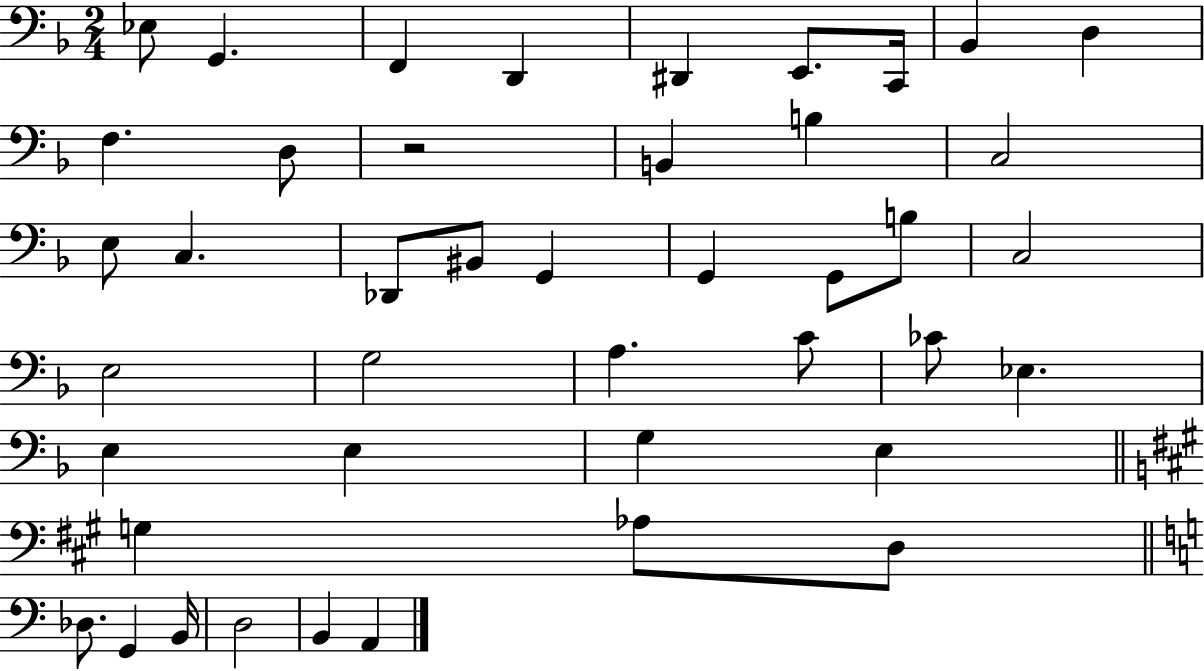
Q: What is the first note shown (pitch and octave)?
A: Eb3